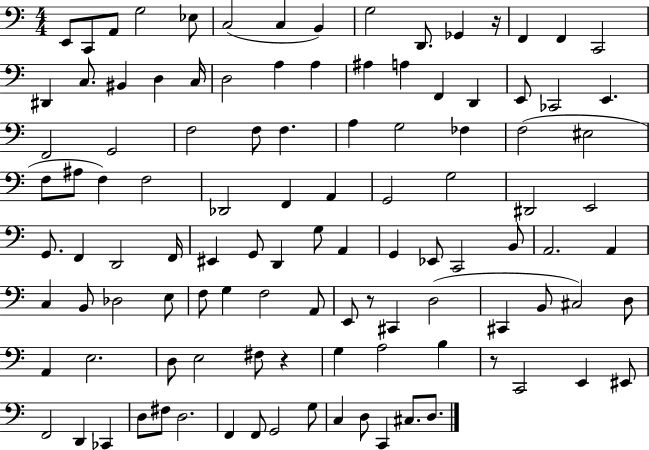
{
  \clef bass
  \numericTimeSignature
  \time 4/4
  \key c \major
  e,8 c,8 a,8 g2 ees8 | c2( c4 b,4) | g2 d,8. ges,4 r16 | f,4 f,4 c,2 | \break dis,4 c8. bis,4 d4 c16 | d2 a4 a4 | ais4 a4 f,4 d,4 | e,8 ces,2 e,4. | \break f,2 g,2 | f2 f8 f4. | a4 g2 fes4 | f2( eis2 | \break f8 ais8 f4) f2 | des,2 f,4 a,4 | g,2 g2 | dis,2 e,2 | \break g,8. f,4 d,2 f,16 | eis,4 g,8 d,4 g8 a,4 | g,4 ees,8 c,2 b,8 | a,2. a,4 | \break c4 b,8 des2 e8 | f8 g4 f2 a,8 | e,8 r8 cis,4 d2( | cis,4 b,8 cis2) d8 | \break a,4 e2. | d8 e2 fis8 r4 | g4 a2 b4 | r8 c,2 e,4 eis,8 | \break f,2 d,4 ces,4 | d8 fis8 d2. | f,4 f,8 g,2 g8 | c4 d8 c,4 cis8. d8. | \break \bar "|."
}